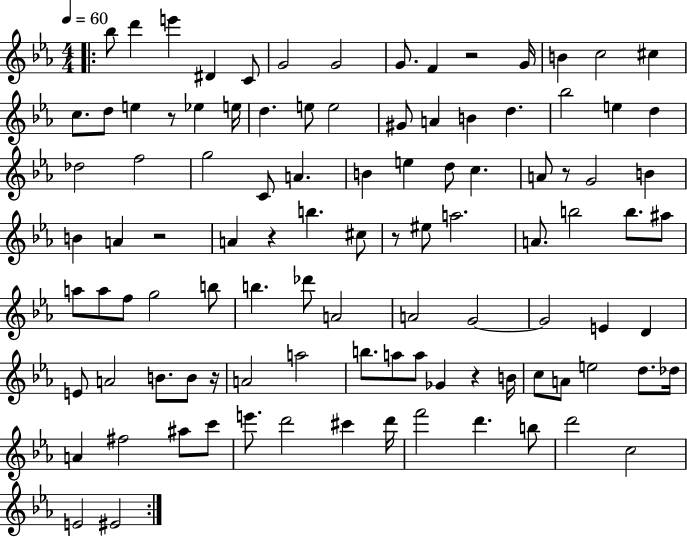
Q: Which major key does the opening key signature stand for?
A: Eb major